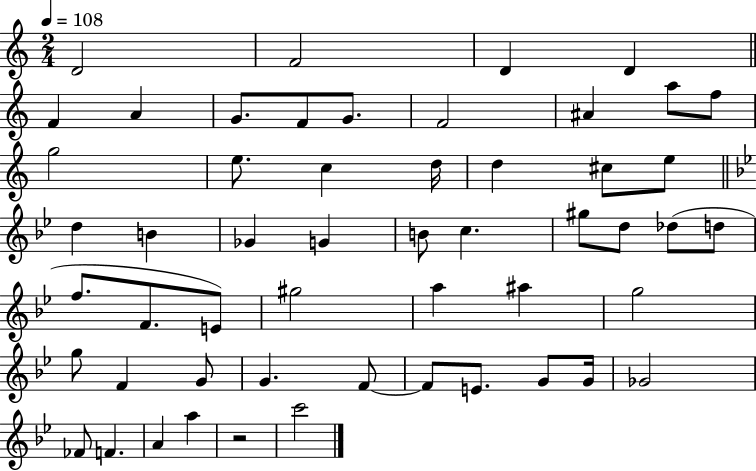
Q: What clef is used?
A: treble